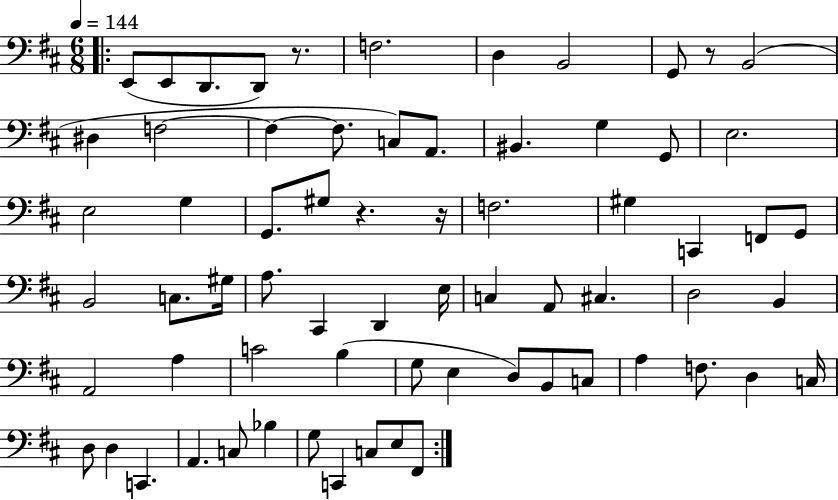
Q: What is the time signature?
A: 6/8